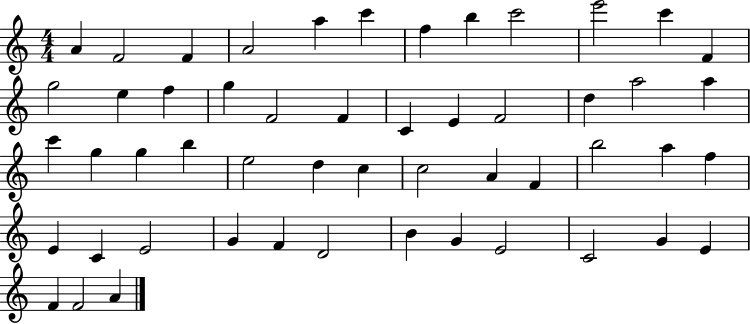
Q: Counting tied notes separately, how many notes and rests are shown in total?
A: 52